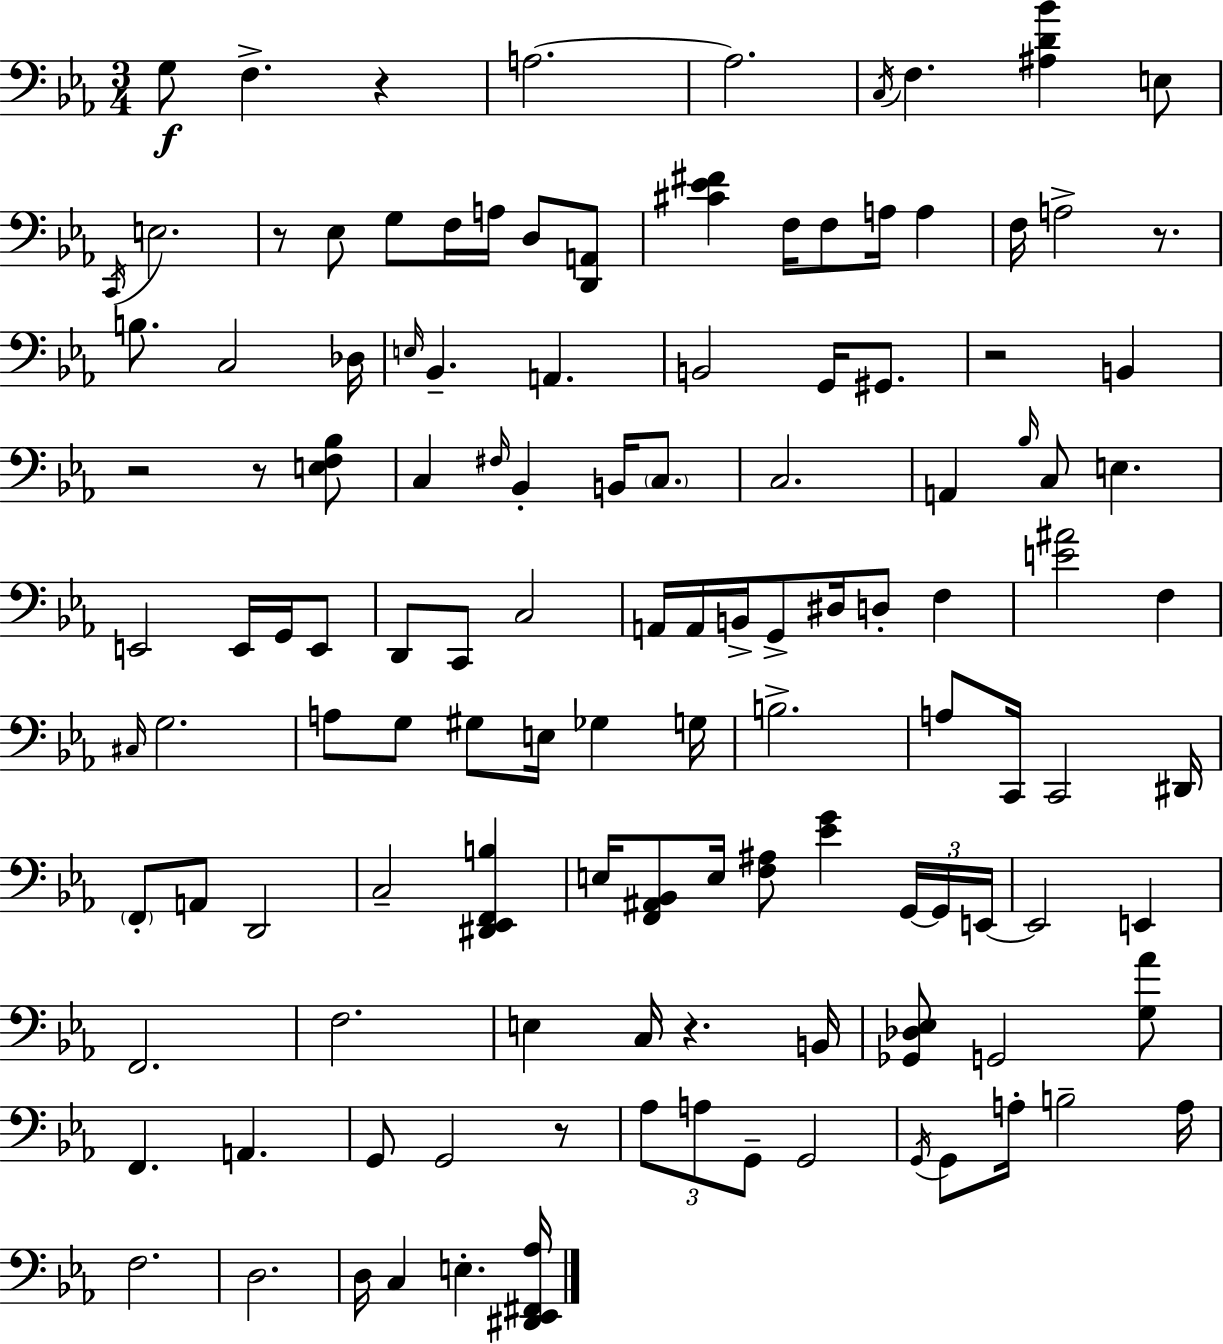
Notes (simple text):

G3/e F3/q. R/q A3/h. A3/h. {C3/s} F3/q. [A#3,D4,Bb4]/q E3/e {C2/s} E3/h. R/e Eb3/e G3/e F3/s A3/s D3/e [D2,A2]/e [C#4,Eb4,F#4]/q F3/s F3/e A3/s A3/q F3/s A3/h R/e. B3/e. C3/h Db3/s {E3/s} Bb2/q. A2/q. B2/h G2/s G#2/e. R/h B2/q R/h R/e [E3,F3,Bb3]/e C3/q {F#3/s} Bb2/q B2/s C3/e. C3/h. A2/q {Bb3/s} C3/e E3/q. E2/h E2/s G2/s E2/e D2/e C2/e C3/h A2/s A2/s B2/s G2/e D#3/s D3/e F3/q [E4,A#4]/h F3/q {C#3/s} G3/h. A3/e G3/e G#3/e E3/s Gb3/q G3/s B3/h. A3/e C2/s C2/h D#2/s F2/e A2/e D2/h C3/h [D#2,Eb2,F2,B3]/q E3/s [F2,A#2,Bb2]/e E3/s [F3,A#3]/e [Eb4,G4]/q 3(G2/s G2/s E2/s) E2/h E2/q F2/h. F3/h. E3/q C3/s R/q. B2/s [Gb2,Db3,Eb3]/e G2/h [G3,Ab4]/e F2/q. A2/q. G2/e G2/h R/e 3(Ab3/e A3/e G2/e) G2/h {G2/s} G2/e A3/s B3/h A3/s F3/h. D3/h. D3/s C3/q E3/q. [D#2,Eb2,F#2,Ab3]/s